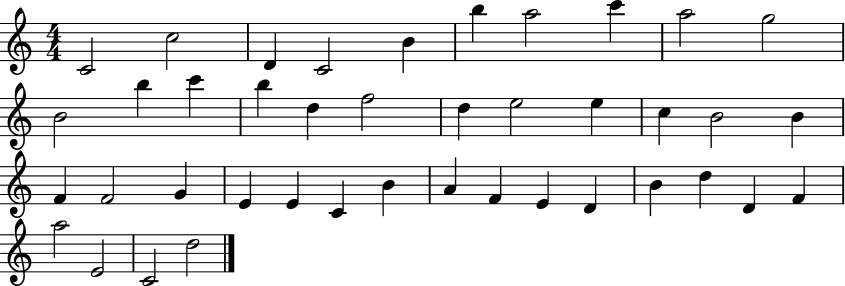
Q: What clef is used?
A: treble